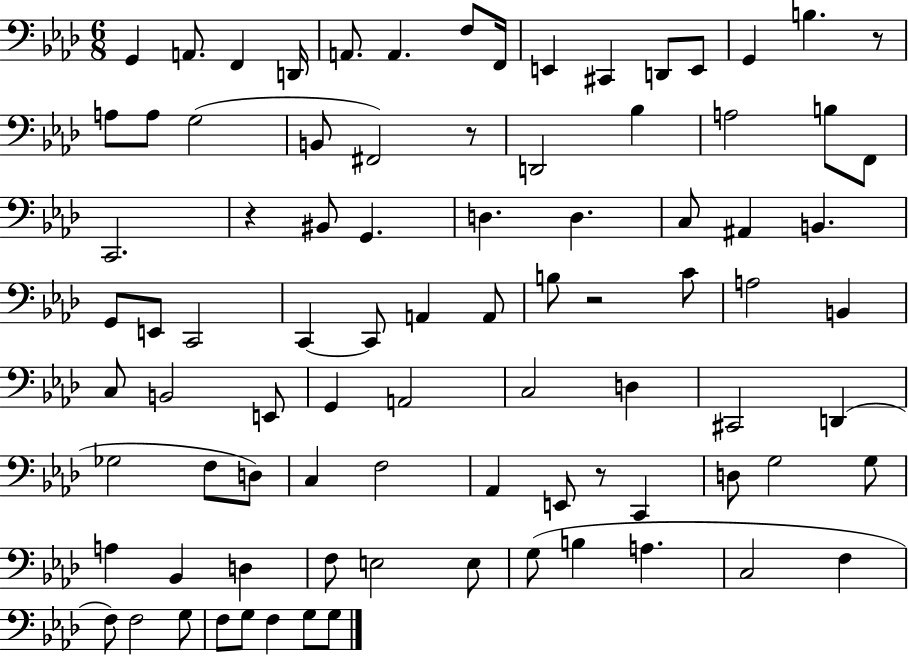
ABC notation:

X:1
T:
M:6/8
L:1/8
K:Ab clef=bass
G,,2 =A,,3/2 F,,2 =D,,/2 | =A,,3/2 =A,,3 F, F,,/2 | =E,,2 ^C,,2 =D,, =E,, | G,,2 =B,3 z |
=A, =A, (G,4 | =B,, ^F,,4) z | =D,,4 B,2 | =A,4 =B, F,, |
C,,6 | z2 ^B,, G,,3 | =D,3 =D,3 | C, ^A,,2 =B,,3 |
G,, =E,, C,,4 | C,,2- C,, =A,,2 =A,, | =B, z4 C | =A,4 =B,,2 |
C, =B,,4 =E,, | G,,2 =A,,4 | C,4 =D,2 | ^C,,4 (=D,,2 |
_G,4 F, =D,) | C,2 F,4 | A,,2 =E,, z C,,2 | =D, G,4 G, |
=A,2 B,,2 =D,2 | F, =E,4 =E, | (G, =B,2 =A,3 | C,4 F,2 |
F,) F,4 G, | F, G, F,2 G, G, |]